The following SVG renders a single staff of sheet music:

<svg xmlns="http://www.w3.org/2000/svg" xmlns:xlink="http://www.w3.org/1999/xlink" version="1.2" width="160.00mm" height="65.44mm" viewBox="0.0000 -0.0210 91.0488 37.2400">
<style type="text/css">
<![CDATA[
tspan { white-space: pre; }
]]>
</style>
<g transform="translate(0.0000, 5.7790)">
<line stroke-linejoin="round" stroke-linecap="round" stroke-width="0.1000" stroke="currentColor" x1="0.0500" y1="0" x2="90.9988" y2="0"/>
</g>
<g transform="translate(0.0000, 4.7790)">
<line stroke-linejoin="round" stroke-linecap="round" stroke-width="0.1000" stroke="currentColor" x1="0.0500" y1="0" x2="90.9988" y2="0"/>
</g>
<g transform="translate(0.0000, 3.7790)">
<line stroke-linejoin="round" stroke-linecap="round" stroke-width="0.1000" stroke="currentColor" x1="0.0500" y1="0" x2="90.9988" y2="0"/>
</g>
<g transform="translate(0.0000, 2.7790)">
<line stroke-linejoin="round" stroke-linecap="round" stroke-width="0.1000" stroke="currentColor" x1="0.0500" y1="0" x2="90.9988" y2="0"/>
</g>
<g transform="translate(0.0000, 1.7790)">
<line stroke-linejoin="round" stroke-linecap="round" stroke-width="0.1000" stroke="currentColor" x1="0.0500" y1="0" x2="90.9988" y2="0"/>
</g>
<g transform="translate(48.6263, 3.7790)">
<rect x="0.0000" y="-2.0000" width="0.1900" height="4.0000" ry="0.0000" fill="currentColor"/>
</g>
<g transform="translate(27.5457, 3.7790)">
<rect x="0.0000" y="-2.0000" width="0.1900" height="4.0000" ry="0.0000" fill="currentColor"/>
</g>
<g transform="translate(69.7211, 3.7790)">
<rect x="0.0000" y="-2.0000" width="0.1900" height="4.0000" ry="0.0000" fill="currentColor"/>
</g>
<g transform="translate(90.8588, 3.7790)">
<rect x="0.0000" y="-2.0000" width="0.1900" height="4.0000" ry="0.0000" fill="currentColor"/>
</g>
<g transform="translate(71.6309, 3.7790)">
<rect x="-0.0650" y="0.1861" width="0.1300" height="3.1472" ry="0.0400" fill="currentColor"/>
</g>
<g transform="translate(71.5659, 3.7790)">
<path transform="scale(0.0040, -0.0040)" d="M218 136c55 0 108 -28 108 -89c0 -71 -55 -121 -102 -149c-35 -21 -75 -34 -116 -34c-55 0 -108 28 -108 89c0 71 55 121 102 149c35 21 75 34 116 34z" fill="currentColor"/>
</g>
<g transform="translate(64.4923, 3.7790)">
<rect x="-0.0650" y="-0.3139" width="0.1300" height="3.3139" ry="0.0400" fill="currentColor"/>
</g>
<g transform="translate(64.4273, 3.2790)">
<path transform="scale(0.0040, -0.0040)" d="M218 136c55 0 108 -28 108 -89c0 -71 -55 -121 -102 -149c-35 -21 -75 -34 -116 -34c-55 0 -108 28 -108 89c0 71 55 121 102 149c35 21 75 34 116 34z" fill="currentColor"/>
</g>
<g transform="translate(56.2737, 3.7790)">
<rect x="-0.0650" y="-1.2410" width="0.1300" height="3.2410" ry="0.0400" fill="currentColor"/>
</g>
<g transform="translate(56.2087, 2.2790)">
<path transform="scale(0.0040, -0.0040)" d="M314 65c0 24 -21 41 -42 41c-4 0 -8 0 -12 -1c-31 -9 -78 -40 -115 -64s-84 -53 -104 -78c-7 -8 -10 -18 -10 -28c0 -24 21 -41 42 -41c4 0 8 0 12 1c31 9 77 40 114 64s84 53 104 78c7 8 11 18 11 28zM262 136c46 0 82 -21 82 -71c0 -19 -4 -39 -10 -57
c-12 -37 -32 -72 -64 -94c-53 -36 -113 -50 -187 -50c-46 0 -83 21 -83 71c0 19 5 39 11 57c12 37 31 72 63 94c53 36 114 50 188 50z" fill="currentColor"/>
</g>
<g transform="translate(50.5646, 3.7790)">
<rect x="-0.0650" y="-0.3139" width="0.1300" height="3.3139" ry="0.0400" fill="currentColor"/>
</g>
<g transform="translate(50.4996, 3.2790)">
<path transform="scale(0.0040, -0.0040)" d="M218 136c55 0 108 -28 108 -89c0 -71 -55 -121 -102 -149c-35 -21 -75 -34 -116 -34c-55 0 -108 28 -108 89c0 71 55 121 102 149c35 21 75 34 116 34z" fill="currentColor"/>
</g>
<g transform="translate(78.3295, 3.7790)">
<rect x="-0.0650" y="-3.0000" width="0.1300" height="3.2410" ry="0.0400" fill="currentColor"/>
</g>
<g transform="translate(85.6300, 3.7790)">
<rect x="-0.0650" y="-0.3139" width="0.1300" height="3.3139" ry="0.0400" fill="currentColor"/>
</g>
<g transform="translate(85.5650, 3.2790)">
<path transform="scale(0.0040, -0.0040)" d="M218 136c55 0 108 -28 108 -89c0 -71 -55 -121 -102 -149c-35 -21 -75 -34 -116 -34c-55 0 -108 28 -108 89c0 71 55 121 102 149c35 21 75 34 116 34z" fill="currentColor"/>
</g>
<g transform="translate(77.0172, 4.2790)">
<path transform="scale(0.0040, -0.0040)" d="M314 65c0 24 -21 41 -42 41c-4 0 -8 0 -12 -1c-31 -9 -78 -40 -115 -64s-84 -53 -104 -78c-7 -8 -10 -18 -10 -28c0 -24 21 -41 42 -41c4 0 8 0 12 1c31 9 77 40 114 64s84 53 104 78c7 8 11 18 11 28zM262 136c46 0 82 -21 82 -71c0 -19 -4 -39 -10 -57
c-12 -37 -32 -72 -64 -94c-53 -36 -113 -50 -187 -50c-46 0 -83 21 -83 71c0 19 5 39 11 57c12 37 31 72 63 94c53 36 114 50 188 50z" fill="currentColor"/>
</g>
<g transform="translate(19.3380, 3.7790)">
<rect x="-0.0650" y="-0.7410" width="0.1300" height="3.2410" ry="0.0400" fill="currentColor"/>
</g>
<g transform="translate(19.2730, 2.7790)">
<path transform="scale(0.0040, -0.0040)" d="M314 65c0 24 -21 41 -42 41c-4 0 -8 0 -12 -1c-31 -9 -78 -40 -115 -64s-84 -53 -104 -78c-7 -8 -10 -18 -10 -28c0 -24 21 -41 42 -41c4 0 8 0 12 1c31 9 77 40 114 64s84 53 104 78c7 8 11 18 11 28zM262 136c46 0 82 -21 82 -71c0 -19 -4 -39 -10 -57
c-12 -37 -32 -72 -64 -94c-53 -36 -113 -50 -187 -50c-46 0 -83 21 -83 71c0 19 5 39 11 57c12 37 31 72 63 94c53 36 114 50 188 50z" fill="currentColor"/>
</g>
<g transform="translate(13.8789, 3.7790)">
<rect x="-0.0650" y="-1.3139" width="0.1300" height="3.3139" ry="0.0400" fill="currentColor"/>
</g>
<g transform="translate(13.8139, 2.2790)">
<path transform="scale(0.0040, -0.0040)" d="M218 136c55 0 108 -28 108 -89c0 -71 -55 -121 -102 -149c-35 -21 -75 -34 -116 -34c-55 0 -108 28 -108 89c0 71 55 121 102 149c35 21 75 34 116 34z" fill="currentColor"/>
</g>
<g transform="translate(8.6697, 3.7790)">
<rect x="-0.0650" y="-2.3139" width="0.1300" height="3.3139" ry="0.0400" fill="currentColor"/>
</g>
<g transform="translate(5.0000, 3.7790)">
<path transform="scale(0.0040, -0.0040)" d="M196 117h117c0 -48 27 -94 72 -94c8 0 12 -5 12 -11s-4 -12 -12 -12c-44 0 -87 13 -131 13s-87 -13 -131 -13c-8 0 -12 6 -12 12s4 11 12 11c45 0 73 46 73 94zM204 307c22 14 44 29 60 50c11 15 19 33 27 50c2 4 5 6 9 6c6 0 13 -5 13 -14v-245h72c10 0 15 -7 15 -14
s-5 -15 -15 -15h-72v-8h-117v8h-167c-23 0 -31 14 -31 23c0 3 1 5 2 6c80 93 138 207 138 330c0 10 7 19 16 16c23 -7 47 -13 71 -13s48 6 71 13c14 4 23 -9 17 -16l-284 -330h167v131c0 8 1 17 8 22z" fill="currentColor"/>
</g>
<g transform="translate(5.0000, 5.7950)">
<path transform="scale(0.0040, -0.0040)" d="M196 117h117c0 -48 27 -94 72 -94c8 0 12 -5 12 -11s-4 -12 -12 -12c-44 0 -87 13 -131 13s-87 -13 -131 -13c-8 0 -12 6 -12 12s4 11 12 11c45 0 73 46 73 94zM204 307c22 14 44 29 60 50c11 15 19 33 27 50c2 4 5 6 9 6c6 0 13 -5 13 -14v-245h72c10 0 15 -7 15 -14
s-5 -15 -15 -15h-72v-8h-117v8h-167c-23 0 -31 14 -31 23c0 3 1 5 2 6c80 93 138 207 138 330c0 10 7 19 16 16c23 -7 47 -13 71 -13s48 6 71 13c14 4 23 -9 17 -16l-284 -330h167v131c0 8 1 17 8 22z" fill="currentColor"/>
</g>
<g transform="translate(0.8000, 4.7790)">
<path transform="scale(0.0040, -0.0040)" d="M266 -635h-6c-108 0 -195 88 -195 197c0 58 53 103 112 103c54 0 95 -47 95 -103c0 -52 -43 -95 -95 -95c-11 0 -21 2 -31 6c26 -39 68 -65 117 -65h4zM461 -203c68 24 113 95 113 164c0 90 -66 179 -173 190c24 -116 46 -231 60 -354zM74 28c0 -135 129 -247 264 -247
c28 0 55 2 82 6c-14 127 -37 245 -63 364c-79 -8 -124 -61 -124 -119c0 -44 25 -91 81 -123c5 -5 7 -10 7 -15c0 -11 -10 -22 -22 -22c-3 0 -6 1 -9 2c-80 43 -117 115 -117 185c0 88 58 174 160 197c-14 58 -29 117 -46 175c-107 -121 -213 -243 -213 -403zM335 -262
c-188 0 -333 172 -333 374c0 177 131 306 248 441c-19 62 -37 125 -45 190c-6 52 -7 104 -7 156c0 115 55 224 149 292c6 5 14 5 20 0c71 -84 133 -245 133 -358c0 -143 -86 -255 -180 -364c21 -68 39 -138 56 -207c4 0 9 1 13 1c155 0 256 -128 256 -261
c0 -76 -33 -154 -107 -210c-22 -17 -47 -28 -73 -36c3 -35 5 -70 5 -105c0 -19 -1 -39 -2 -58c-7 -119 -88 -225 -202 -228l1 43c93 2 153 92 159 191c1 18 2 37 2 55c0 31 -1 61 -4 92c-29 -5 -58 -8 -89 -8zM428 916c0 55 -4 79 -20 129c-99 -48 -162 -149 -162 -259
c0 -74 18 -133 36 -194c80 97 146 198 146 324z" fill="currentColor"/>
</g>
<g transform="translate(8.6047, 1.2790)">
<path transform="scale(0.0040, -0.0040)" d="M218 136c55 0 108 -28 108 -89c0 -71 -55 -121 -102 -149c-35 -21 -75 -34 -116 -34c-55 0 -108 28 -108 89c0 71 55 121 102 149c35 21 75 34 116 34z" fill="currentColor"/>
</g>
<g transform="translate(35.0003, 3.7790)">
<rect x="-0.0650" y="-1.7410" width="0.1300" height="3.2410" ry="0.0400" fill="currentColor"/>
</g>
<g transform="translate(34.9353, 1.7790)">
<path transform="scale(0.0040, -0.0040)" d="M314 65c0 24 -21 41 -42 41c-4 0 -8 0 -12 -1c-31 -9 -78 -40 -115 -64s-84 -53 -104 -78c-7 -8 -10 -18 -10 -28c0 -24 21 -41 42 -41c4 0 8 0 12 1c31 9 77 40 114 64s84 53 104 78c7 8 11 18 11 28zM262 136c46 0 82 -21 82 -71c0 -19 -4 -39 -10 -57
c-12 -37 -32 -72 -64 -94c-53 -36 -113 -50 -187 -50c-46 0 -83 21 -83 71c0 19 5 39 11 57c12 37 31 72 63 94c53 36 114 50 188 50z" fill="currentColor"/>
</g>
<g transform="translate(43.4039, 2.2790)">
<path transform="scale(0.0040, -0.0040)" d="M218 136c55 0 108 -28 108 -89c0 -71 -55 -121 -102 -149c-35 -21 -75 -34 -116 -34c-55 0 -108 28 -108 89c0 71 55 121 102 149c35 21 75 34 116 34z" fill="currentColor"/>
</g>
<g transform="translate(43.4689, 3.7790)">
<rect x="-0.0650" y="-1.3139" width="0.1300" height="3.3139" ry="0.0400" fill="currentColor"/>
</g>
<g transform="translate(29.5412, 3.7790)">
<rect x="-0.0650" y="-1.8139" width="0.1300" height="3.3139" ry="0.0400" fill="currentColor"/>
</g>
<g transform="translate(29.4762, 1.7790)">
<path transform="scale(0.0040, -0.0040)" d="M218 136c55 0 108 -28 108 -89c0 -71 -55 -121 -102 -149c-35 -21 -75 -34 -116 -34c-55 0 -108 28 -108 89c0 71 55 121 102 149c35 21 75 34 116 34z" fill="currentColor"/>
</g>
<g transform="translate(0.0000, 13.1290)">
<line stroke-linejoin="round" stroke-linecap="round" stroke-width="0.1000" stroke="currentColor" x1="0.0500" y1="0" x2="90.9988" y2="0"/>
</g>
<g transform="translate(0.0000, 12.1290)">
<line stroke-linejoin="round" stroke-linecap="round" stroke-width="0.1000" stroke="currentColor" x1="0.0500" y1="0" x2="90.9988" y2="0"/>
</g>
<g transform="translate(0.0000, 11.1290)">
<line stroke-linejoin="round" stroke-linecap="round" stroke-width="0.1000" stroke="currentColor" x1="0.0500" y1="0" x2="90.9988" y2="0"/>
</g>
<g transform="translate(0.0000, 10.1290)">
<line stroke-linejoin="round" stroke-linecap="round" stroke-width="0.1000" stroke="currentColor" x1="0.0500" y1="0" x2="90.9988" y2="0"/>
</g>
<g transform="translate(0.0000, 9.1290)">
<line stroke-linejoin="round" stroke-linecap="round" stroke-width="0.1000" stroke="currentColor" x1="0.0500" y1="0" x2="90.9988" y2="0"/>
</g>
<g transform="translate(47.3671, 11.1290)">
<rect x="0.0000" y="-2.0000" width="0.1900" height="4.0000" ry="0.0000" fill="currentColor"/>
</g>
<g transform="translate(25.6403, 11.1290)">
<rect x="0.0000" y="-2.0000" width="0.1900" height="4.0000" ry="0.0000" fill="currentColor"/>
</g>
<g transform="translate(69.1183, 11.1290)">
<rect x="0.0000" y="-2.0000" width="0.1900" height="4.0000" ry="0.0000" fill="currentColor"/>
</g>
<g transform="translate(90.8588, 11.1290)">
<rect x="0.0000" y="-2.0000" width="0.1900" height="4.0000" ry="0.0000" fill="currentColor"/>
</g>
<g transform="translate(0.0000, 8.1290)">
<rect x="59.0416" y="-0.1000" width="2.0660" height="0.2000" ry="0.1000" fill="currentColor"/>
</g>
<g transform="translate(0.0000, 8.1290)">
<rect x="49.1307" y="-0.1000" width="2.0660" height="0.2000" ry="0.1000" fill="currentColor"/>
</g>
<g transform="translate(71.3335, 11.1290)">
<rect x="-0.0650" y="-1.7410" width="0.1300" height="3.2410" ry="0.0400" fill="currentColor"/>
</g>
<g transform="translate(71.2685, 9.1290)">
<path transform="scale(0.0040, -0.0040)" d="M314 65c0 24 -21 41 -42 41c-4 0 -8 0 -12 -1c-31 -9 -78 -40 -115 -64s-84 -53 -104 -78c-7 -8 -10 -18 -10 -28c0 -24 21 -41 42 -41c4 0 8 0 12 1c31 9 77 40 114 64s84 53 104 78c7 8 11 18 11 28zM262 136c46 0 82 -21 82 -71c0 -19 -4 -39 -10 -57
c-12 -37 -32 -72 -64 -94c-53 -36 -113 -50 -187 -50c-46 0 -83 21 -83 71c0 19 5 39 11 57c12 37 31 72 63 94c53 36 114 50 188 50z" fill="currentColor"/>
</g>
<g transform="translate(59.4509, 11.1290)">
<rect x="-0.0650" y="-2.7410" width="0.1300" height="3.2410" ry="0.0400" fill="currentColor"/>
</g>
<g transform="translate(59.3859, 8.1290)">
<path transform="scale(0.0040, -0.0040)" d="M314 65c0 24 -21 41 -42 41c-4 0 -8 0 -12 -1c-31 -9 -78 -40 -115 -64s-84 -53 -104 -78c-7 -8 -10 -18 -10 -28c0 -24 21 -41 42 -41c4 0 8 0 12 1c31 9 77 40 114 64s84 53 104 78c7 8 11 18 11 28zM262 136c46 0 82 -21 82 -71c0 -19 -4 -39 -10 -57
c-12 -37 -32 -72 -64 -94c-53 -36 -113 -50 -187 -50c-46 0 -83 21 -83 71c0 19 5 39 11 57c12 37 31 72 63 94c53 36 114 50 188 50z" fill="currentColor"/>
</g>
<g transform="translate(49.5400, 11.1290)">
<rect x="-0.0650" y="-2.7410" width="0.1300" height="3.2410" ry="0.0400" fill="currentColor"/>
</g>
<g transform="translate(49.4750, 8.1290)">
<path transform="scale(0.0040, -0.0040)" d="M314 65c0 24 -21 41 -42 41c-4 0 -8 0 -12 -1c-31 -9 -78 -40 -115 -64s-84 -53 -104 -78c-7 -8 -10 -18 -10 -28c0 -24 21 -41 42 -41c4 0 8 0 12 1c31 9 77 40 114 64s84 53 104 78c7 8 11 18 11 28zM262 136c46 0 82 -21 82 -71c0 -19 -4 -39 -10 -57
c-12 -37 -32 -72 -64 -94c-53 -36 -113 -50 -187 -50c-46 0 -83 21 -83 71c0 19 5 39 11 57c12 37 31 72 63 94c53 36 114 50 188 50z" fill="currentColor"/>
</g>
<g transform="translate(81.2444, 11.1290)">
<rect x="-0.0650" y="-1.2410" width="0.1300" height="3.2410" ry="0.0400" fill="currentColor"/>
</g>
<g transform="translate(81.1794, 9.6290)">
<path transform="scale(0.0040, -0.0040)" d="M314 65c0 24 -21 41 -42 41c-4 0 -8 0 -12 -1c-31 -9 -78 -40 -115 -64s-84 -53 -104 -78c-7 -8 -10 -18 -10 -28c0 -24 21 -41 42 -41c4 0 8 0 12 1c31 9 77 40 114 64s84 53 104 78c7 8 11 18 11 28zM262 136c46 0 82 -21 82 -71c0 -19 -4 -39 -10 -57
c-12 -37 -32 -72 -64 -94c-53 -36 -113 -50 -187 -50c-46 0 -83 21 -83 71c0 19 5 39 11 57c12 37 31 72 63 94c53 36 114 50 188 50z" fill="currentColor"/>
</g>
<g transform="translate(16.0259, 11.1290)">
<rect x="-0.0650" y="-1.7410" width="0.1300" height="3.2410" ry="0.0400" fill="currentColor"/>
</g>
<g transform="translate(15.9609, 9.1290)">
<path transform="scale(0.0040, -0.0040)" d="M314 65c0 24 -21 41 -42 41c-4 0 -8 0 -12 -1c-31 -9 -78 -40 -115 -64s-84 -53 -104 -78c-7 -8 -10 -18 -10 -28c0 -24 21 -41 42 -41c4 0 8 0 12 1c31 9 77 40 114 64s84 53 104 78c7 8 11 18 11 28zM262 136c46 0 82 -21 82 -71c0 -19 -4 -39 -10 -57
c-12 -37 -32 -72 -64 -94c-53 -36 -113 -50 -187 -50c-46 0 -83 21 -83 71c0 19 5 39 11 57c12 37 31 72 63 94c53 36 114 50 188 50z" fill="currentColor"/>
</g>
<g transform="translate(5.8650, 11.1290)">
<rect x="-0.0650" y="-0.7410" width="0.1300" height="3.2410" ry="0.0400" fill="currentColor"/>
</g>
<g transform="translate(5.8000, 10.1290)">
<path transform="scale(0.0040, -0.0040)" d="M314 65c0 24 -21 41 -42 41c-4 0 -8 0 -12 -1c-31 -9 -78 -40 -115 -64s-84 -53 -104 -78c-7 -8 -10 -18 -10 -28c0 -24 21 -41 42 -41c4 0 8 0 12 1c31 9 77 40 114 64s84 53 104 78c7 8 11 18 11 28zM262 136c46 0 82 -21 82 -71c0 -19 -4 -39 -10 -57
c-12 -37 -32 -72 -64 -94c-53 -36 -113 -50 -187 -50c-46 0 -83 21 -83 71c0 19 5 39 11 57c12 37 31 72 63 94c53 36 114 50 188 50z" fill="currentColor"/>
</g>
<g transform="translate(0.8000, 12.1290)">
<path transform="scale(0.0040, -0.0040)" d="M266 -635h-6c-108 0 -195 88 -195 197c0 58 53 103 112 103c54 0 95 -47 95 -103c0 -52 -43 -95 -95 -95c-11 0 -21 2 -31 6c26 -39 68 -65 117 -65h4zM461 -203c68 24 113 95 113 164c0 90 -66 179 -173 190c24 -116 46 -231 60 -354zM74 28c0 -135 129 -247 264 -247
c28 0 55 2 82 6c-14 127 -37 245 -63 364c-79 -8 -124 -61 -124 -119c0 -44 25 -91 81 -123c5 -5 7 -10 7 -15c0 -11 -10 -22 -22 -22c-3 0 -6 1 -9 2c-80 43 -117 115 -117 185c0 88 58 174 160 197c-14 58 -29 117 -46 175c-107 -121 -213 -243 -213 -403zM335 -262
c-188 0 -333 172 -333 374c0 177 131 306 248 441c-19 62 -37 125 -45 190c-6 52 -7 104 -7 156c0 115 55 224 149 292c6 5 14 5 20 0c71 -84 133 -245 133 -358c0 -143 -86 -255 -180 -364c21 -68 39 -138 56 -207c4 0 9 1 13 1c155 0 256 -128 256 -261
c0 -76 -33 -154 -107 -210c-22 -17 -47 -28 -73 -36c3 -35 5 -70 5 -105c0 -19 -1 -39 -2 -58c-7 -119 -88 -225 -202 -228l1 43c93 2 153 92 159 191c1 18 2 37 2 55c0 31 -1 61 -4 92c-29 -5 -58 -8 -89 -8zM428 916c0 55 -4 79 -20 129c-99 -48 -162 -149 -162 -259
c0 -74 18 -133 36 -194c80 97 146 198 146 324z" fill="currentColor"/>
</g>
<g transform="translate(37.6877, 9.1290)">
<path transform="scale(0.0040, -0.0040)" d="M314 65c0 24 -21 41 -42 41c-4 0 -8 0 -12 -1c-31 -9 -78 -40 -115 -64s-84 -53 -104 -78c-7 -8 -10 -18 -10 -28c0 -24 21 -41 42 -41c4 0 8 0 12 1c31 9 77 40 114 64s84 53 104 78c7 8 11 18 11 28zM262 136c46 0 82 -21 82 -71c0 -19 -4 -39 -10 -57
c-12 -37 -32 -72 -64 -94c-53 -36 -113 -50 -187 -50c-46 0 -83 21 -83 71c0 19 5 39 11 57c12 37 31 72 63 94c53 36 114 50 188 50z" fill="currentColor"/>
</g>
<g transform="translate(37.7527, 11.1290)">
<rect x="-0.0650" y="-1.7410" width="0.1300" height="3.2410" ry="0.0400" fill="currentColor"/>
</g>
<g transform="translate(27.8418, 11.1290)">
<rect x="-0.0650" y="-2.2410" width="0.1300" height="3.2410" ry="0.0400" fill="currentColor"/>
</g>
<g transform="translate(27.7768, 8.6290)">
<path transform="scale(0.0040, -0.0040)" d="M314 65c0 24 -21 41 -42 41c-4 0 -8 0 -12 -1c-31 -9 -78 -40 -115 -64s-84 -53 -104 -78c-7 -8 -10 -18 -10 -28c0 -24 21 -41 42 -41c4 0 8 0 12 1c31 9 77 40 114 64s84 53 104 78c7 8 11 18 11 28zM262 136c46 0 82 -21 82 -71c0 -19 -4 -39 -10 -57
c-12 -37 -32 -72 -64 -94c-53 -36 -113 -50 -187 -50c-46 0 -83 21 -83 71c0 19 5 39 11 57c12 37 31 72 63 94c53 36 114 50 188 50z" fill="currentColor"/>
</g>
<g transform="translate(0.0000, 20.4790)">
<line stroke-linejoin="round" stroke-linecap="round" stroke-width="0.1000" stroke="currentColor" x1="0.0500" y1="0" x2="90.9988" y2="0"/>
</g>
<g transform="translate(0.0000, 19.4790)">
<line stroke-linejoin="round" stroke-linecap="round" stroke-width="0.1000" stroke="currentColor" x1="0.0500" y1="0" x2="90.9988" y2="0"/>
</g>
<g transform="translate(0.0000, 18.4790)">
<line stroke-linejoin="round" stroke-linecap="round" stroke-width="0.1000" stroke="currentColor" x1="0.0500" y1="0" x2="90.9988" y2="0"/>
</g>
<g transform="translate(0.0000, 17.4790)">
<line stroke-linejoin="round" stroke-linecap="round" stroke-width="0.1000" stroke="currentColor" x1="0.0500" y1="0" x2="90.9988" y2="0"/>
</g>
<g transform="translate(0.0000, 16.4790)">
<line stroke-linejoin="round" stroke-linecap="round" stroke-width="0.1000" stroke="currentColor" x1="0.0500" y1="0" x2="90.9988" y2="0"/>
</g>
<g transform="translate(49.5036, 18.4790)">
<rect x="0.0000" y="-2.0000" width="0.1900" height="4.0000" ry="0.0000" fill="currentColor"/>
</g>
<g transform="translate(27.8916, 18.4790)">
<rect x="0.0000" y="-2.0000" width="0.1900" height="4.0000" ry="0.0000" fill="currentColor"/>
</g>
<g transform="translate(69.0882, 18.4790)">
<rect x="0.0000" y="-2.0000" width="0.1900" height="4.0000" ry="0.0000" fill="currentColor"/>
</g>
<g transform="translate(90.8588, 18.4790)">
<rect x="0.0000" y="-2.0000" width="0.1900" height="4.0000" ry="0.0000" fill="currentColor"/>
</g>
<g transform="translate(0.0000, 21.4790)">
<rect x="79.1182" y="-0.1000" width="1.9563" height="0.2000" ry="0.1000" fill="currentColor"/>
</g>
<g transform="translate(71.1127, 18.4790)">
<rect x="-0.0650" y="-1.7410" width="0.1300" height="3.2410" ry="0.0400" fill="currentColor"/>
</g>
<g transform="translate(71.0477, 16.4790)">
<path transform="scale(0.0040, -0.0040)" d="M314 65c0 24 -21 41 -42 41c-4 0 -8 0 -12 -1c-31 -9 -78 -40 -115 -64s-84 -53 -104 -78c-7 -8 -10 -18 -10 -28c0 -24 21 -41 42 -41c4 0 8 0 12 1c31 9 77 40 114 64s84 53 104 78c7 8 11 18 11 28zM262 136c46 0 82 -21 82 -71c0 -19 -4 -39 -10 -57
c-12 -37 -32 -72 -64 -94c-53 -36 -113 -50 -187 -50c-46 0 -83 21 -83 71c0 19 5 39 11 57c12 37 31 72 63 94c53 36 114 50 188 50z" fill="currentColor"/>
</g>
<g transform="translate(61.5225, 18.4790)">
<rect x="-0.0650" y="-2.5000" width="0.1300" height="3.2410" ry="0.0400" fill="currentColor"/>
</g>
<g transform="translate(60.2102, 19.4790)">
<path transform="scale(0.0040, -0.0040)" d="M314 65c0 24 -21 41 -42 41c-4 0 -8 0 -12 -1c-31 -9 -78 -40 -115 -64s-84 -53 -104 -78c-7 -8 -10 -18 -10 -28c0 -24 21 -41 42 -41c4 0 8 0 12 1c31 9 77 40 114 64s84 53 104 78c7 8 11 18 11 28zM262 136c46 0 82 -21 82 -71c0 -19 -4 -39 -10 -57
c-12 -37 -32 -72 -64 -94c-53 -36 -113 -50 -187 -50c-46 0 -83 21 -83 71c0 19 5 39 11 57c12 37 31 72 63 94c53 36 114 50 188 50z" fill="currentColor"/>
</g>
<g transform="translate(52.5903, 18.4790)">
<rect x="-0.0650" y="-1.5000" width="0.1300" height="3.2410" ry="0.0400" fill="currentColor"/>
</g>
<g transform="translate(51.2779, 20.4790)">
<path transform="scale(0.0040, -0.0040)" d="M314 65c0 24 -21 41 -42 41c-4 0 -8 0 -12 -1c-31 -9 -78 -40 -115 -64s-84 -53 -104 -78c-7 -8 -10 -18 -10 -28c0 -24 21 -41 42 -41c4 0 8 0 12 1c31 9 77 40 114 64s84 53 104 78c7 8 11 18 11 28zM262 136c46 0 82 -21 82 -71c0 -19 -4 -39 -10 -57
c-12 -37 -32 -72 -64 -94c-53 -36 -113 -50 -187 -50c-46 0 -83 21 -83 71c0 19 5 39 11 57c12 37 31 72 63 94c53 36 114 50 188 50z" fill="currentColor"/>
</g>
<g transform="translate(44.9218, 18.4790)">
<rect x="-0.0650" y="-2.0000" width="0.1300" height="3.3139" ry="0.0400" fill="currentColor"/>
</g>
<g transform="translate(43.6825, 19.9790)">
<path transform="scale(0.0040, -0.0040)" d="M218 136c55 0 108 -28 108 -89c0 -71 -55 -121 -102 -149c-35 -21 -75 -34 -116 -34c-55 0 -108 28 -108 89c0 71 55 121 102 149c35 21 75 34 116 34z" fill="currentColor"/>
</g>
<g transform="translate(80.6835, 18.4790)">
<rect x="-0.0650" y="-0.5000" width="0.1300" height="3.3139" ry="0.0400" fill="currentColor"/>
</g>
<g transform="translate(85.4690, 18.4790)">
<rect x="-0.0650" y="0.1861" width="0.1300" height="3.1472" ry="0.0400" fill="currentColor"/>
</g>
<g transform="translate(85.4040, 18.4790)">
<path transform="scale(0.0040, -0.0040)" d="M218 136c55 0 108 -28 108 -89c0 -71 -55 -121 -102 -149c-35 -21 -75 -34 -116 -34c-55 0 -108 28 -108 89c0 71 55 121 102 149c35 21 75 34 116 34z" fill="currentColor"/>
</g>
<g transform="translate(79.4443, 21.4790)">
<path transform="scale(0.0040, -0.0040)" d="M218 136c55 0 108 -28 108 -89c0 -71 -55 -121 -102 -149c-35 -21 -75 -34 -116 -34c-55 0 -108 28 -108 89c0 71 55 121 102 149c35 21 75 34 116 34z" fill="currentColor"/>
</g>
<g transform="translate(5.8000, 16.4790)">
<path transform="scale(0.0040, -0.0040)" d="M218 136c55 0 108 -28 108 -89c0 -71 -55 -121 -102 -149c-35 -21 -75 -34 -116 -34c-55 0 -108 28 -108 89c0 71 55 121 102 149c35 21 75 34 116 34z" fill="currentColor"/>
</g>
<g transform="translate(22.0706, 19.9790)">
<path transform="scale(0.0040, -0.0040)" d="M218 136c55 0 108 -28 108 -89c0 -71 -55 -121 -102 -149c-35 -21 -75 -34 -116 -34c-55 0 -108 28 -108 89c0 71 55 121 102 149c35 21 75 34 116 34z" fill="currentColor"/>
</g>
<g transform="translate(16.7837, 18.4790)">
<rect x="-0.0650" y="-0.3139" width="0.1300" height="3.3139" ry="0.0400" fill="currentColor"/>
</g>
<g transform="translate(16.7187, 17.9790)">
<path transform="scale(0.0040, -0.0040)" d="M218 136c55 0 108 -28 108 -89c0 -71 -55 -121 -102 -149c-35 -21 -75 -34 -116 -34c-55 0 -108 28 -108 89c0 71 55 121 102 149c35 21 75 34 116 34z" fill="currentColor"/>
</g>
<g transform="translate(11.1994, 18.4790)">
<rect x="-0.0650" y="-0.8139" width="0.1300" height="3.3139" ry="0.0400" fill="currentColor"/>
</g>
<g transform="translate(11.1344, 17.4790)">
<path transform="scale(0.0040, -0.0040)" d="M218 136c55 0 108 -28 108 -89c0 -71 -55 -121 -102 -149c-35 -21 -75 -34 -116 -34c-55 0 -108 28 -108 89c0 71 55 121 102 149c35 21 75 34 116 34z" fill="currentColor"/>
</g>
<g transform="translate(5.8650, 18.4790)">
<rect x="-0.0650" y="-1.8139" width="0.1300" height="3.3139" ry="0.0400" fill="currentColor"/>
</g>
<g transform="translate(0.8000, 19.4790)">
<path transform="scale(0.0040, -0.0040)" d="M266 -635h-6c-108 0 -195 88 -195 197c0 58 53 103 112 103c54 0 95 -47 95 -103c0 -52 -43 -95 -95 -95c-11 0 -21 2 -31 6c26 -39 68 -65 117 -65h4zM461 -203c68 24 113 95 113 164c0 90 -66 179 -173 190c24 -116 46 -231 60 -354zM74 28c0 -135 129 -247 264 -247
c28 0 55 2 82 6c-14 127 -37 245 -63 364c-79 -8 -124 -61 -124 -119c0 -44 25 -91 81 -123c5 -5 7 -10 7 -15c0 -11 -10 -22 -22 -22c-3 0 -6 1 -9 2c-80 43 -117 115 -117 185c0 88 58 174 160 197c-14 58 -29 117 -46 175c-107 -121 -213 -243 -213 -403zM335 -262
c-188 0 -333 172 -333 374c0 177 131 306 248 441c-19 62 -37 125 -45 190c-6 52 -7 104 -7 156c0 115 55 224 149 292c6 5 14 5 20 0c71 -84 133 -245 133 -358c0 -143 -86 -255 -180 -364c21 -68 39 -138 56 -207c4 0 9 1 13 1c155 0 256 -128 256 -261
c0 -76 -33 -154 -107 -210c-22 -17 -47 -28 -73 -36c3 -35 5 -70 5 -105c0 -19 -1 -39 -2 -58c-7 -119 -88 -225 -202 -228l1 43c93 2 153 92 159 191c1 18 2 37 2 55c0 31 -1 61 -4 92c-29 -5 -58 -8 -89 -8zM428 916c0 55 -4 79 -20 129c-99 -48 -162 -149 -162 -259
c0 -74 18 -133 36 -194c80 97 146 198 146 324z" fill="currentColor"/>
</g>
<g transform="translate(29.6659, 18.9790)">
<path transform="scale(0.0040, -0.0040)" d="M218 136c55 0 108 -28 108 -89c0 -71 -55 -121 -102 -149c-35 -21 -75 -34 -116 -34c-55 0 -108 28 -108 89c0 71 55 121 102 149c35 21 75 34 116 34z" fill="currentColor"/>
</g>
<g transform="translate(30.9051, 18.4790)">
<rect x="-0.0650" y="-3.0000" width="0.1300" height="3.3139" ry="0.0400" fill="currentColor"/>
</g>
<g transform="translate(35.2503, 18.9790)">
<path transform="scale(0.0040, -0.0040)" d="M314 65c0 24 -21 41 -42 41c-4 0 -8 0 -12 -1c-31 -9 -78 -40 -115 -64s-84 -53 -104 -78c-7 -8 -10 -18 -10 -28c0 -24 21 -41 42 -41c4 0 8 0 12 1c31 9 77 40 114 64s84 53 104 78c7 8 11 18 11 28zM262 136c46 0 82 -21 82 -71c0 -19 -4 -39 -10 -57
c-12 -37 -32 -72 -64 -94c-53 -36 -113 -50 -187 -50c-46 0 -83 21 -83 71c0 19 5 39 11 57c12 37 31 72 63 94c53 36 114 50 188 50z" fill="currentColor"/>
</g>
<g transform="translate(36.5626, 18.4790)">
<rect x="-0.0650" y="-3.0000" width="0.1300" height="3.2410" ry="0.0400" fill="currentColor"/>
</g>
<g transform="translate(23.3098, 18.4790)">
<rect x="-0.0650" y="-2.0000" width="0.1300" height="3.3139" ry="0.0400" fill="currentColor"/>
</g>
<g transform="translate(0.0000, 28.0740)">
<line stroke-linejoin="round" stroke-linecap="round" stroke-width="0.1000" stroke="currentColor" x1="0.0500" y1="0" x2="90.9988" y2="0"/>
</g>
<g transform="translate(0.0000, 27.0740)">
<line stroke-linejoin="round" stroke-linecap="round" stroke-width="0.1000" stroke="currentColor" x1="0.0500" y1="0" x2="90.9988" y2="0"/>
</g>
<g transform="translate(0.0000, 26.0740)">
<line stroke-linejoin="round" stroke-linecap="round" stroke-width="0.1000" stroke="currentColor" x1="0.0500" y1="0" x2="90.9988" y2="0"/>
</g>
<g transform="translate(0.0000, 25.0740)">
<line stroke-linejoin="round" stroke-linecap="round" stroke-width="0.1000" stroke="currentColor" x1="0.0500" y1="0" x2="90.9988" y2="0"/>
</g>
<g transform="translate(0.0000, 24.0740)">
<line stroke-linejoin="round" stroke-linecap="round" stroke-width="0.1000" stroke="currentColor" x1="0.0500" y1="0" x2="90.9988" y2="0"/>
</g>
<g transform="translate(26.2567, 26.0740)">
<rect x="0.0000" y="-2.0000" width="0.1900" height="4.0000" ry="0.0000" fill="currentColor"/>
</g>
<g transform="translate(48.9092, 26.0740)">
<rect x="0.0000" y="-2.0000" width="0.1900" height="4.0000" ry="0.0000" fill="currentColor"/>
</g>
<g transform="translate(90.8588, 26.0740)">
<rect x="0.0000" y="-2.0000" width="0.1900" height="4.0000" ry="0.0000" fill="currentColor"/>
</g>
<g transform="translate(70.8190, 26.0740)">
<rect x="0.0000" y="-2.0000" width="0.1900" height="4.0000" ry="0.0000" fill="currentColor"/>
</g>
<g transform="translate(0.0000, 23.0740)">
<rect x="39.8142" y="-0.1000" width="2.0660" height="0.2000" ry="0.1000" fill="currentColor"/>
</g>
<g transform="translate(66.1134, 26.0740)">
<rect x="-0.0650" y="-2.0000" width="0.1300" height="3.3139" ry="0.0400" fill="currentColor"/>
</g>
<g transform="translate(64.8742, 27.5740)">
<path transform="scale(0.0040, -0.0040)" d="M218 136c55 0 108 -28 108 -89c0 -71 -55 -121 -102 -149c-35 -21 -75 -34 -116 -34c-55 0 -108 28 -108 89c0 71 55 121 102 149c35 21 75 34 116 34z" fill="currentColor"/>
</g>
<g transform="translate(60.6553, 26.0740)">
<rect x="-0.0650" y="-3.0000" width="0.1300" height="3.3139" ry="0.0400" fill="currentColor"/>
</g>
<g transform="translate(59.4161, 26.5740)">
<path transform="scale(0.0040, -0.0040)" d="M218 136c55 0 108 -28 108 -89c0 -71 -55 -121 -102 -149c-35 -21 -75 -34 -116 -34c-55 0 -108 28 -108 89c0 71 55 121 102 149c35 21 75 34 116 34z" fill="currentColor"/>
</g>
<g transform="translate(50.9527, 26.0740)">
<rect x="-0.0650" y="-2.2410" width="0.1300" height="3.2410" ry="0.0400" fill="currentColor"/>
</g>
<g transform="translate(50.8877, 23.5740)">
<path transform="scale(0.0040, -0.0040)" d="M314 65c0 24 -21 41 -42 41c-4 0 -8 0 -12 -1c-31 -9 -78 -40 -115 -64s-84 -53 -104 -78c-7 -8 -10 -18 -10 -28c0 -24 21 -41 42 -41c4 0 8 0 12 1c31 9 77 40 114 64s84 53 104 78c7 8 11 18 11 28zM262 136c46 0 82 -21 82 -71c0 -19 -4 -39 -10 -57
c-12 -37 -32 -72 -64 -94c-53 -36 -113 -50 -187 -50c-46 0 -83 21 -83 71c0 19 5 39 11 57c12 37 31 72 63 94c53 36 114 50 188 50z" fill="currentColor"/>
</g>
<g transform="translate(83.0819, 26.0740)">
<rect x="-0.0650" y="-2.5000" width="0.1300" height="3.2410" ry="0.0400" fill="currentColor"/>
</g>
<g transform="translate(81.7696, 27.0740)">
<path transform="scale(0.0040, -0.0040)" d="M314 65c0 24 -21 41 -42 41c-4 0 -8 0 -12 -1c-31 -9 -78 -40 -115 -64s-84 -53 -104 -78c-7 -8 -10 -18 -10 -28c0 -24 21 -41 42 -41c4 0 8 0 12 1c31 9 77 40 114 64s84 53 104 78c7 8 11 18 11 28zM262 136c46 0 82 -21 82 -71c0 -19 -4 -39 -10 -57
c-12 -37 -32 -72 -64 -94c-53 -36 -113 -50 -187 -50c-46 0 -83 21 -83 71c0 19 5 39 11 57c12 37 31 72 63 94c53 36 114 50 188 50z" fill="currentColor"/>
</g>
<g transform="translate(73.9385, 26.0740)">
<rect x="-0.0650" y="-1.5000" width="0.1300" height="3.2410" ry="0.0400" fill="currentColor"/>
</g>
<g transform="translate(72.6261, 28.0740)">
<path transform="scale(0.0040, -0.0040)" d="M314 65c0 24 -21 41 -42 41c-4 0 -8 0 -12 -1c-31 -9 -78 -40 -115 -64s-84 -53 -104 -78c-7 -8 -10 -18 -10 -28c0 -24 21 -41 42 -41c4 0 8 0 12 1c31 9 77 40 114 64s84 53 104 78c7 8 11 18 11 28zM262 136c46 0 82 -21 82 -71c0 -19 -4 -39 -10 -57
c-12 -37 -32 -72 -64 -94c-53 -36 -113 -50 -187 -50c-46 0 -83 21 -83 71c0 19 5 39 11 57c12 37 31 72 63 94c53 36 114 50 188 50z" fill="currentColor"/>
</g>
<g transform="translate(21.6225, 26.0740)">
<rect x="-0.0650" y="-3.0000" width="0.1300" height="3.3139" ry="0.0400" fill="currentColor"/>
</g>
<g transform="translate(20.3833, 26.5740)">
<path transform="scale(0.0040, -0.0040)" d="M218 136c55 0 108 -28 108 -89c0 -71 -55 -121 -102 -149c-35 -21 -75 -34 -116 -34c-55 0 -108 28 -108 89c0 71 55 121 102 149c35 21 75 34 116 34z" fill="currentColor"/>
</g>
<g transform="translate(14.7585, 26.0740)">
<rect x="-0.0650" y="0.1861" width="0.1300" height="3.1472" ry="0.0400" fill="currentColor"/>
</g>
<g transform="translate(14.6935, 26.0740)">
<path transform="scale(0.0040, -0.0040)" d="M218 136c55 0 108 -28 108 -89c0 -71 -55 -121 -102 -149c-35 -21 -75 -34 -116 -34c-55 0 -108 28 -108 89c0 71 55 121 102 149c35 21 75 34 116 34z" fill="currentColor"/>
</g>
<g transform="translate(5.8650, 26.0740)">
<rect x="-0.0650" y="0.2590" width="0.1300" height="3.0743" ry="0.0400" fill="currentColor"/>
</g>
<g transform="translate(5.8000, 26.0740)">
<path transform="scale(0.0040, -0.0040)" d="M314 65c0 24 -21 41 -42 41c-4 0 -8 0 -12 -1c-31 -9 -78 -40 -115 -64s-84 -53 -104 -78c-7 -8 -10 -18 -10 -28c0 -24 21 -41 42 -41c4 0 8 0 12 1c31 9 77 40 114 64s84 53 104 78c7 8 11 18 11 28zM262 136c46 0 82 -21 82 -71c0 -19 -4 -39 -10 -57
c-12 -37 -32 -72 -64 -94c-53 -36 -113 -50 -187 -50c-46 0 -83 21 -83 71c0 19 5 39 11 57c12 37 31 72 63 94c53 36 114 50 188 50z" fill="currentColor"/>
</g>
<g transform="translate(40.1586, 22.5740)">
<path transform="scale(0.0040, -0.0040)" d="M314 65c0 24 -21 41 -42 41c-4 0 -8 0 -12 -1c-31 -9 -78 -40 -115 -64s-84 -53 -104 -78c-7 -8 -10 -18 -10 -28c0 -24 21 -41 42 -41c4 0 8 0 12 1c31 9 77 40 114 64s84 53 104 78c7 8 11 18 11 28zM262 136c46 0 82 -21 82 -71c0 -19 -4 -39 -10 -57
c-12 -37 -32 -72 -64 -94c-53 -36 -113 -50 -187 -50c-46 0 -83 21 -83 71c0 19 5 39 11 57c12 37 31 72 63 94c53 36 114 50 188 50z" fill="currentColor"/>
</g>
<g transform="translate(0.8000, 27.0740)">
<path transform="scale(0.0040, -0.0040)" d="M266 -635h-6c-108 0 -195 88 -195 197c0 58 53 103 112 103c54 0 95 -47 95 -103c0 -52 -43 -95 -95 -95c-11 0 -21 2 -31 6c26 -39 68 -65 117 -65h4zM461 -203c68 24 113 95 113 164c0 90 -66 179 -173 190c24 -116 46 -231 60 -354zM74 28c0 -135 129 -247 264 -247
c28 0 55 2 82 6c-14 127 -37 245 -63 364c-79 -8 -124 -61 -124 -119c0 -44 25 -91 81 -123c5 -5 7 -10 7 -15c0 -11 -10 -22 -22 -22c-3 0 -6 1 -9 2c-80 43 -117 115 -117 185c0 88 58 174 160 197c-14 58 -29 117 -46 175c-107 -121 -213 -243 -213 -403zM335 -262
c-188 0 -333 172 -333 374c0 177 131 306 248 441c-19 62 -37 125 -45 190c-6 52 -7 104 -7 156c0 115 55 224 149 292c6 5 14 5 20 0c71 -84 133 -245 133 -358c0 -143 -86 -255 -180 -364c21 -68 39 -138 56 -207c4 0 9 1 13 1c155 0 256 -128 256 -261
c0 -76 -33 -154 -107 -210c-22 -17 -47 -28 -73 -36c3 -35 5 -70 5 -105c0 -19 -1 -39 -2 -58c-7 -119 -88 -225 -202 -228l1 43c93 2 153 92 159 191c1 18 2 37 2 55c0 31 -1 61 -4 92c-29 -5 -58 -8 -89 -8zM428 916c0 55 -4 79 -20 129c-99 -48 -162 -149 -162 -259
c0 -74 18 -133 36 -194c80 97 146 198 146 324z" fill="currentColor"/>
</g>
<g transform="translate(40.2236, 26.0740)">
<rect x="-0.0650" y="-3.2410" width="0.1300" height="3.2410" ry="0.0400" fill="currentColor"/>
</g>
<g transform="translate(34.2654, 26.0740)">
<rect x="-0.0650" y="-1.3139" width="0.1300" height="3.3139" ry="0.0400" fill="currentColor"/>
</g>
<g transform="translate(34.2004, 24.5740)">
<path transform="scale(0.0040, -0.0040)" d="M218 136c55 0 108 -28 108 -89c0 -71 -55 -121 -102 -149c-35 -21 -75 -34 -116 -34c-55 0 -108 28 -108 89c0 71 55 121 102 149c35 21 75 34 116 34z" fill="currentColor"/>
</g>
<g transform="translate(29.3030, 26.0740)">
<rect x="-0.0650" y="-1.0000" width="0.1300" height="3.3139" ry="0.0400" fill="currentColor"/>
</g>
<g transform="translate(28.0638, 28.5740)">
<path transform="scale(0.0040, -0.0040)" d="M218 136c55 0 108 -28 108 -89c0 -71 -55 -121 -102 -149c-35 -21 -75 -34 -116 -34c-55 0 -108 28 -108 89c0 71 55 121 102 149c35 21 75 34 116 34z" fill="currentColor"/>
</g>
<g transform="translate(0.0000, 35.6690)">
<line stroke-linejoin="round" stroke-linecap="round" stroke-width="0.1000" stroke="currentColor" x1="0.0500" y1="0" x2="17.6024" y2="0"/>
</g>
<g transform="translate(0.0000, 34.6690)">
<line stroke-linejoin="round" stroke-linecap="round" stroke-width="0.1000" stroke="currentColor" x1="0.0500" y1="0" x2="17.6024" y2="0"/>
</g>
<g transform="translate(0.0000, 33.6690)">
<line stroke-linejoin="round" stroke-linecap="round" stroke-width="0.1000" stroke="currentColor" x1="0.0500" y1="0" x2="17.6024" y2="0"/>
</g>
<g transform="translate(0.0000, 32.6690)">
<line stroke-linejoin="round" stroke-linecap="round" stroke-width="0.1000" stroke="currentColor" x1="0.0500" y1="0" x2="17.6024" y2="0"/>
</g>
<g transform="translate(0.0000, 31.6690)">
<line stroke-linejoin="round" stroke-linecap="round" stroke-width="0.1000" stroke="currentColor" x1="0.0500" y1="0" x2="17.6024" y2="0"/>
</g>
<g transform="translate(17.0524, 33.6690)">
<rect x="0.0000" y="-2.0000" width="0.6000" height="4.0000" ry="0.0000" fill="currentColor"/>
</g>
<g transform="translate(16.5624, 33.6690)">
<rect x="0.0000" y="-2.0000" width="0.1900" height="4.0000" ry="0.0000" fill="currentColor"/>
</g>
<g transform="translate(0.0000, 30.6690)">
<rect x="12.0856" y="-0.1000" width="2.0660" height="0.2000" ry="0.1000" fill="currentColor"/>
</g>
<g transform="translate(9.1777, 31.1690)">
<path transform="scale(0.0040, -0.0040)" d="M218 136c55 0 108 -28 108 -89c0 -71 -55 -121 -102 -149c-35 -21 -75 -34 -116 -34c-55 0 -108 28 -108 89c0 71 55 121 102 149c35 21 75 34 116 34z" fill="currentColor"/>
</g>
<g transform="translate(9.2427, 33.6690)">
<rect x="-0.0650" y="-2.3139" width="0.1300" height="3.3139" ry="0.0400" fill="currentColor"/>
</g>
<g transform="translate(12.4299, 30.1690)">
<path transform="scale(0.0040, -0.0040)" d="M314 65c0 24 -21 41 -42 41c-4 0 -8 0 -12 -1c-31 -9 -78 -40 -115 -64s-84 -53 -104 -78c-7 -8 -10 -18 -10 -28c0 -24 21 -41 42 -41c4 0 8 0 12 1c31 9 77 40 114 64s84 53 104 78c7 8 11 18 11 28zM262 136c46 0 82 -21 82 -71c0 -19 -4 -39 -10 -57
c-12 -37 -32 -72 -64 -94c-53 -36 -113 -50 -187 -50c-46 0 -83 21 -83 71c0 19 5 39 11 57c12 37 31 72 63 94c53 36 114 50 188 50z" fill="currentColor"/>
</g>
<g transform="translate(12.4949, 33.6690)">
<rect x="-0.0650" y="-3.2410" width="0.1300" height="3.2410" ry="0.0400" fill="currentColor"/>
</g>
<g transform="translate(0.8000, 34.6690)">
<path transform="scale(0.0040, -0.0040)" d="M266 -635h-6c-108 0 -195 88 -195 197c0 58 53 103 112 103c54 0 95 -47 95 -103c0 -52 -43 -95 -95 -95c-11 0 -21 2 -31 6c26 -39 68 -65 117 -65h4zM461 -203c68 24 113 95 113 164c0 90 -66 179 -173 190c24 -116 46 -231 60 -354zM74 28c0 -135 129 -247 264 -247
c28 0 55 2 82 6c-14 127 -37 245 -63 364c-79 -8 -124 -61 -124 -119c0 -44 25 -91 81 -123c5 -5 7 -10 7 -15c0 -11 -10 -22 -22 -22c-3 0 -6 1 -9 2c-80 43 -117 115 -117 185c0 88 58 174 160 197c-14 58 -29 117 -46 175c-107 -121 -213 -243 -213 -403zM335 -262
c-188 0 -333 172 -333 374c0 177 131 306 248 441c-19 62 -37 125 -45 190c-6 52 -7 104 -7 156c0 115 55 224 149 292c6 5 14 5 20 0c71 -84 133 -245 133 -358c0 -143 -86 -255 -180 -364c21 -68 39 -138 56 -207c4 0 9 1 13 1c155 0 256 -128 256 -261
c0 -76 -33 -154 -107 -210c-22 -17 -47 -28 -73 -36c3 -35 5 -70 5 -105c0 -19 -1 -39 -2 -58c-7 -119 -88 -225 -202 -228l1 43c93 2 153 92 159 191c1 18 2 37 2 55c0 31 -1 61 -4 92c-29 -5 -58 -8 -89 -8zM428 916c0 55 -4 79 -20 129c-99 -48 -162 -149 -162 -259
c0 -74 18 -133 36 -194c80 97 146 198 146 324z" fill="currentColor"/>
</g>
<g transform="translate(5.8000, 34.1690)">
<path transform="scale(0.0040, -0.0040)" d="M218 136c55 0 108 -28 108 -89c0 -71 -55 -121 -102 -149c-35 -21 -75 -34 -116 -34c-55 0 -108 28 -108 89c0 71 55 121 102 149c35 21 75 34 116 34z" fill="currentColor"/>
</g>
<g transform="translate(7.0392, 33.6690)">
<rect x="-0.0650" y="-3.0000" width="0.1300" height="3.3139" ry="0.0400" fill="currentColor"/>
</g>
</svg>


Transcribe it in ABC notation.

X:1
T:
M:4/4
L:1/8
K:C
g2 e2 d4 | f2 f4 e2 | c2 e4 c2 | B2 A4 c2 |
d4 f4 | g4 f4 | a4 a4 | f4 e4 |
f2 d2 c2 F2 | A2 A4 F2 | E4 G4 | f4 C2 B2 |
B4 B2 A2 | D2 e2 b4 | g4 A2 F2 | E4 G4 |
A2 g2 b4 |]